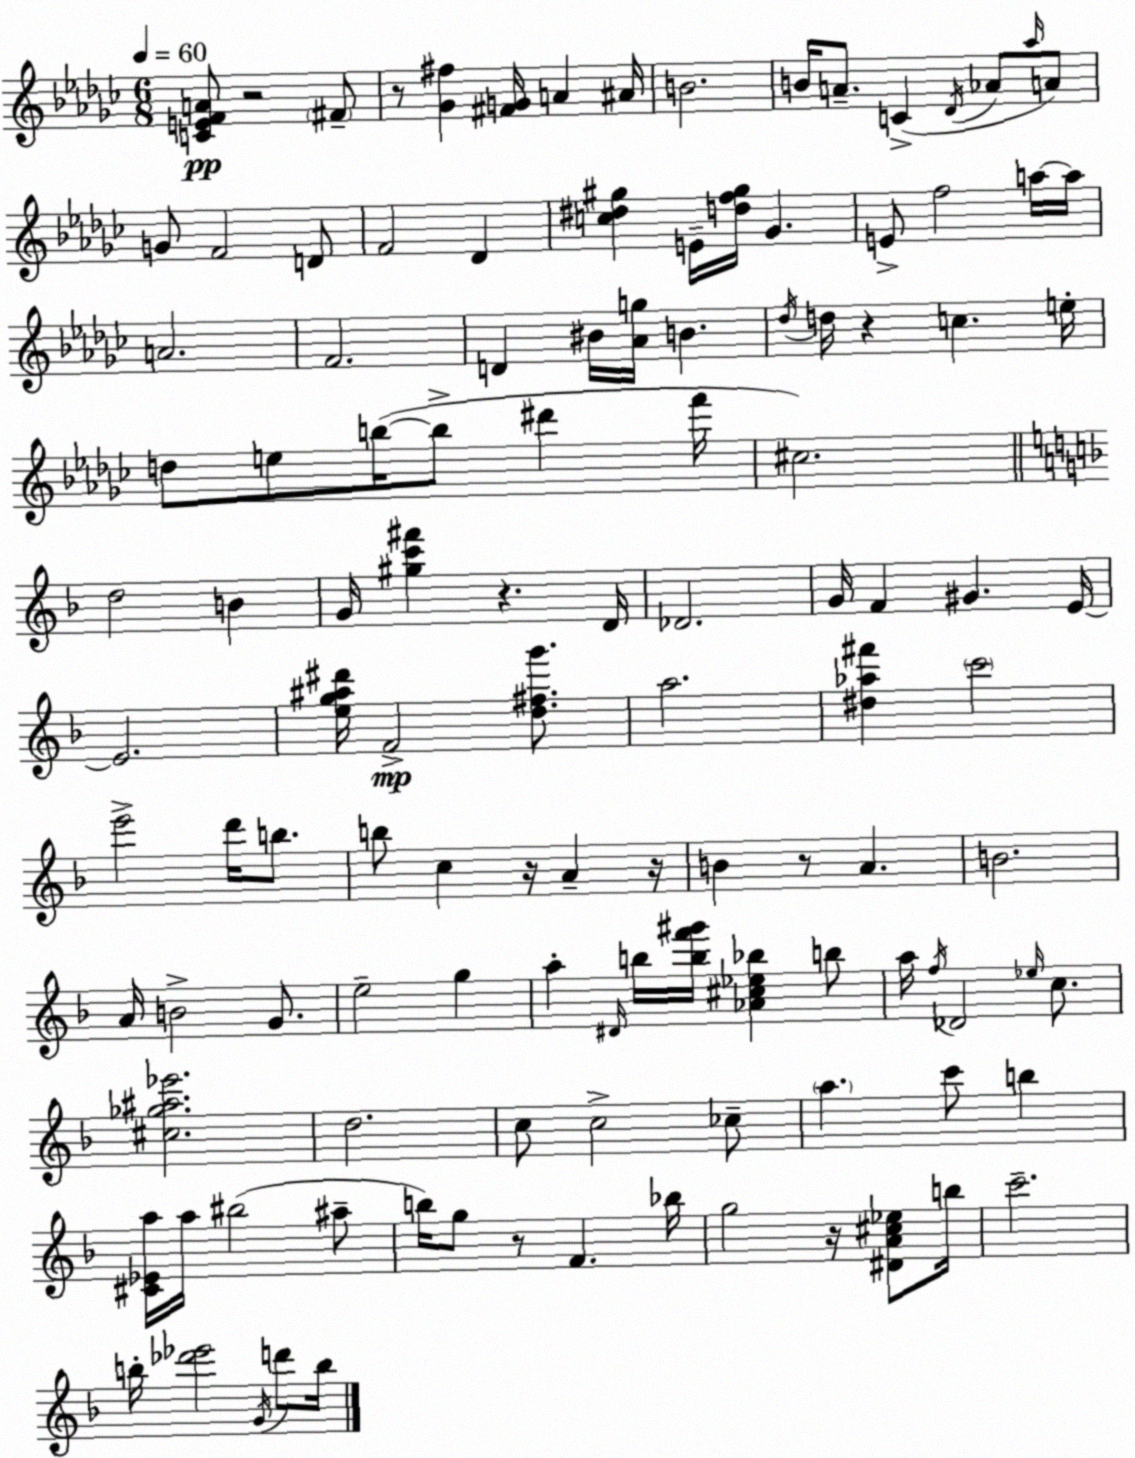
X:1
T:
M:6/8
L:1/8
Q:1/4=60
K:Ebm
!pp![=C=EF=A] z4 !tenuto!^F | z [G^f]2 [^F=G]/2 =A2 ^A/2 | =B6 | =B/2 !tenuto!=A3/2 (!accent!=C2 {/D/2} _A {_a/2} =A) |
=G F4 =D | F4 D2 | [=c^d^g]2 !tenuto!=E/2 [=df^g]/2 _G3 | !accent!=E f4 =a/2- =a/2 |
=A6 | F6 | =D2 ^B/2 [A=g]/2 =B3 | {/d/2} =d/2 z2 =c3 .=e/2 |
=d =e (=b/2- !accent!=b ^d'2 f'/2 | ^c6) ||
K:F
d4 =B2 | G/2 [^gc'^f']2 z3 D/2 | _D6 | G/2 F2 ^G3 E/2- |
E6 | [eg^a^d']/2 !mp!!accent!F4 [=d^fg']3/2 | a6 | [^d_a^f']2 c'4 |
!accent!e'4 d'/2 =b3/2 | =b c2 z/2 !tenuto!A2 z/2 | =B2 z A3 | =B6 |
A/2 !accent!=B4 G3/2 | !tenuto!e4 g2 | .a2 {^D/2} =b/2 [=bf'^g']/2 [_A^c_e_b]2 =b | a/2 {/f/2} _D4 {_e/2} c3/2 |
[^c_g^a_e']6 | d6 | c !accent!c4 !tenuto!_c | a3 c' =b2 |
[^C_Ea]/2 a/2 (^b4 !tenuto!^a | =b/2) g z F3 _b/2 | g4 z/2 [^DA^c_e] =b/2 | !tenuto!c'6 |
.=b/2 [_d'_e']4 {/G/2} =d' =b/2 |]